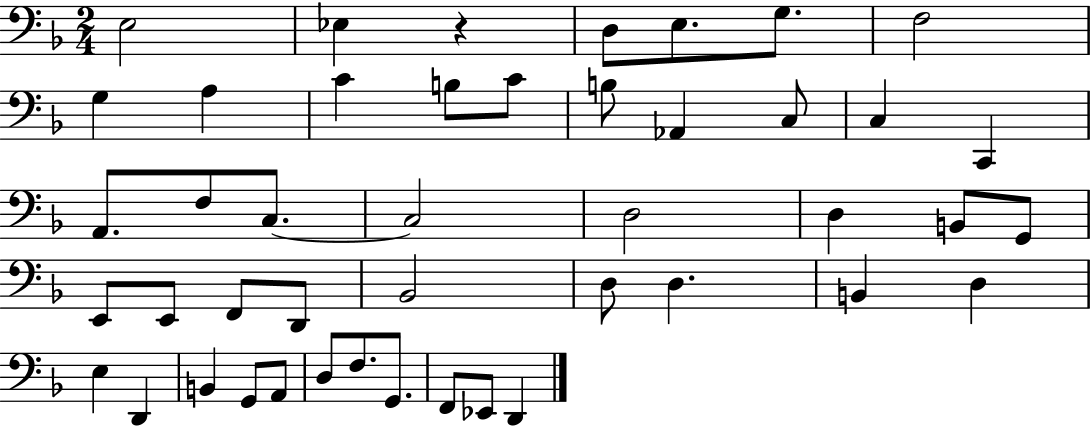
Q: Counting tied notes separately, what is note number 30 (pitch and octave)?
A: D3